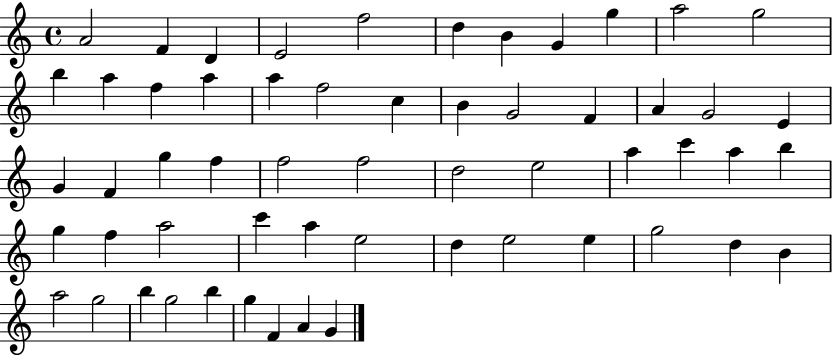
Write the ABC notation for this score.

X:1
T:
M:C
L:1/8
K:C
A4 F2 D2 | E4 f4 | d2 B2 G2 g2 | a4 g4 |
b2 a2 f2 a2 | a2 f4 c2 | B2 G4 F2 | A2 G4 E2 |
G2 F2 g2 f2 | f4 f4 | d4 e4 | a2 c'2 a2 b2 |
g2 f2 a4 | c'2 a2 e4 | d2 e4 e2 | g4 d2 B2 |
a4 g4 | b2 g4 b2 | g2 F2 A2 G2 |]